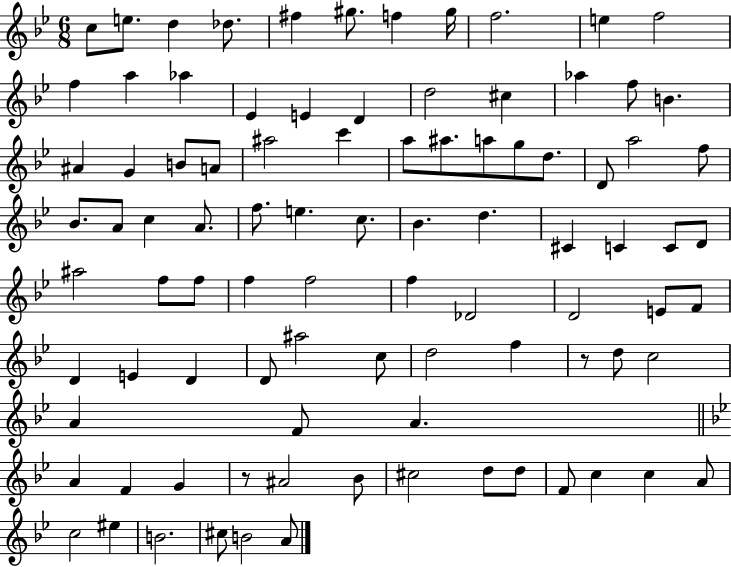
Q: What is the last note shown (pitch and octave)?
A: A4